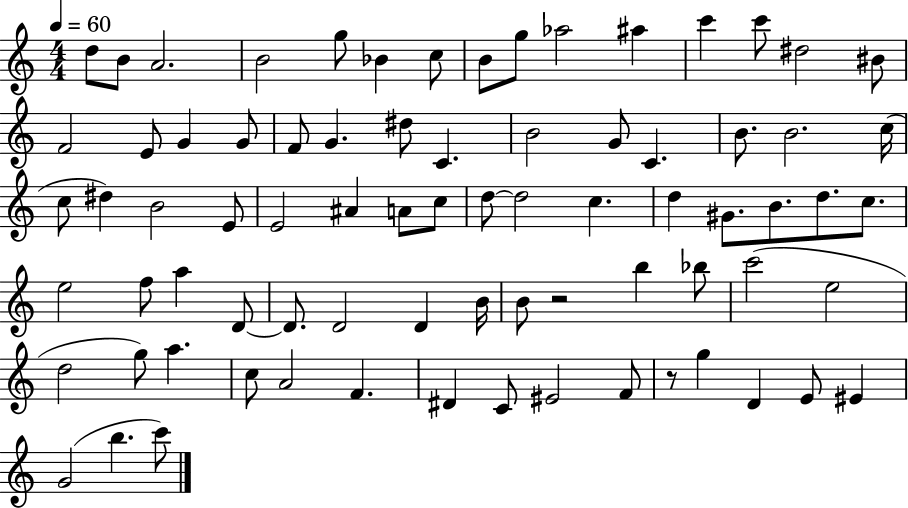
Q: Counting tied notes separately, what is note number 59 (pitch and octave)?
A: D5